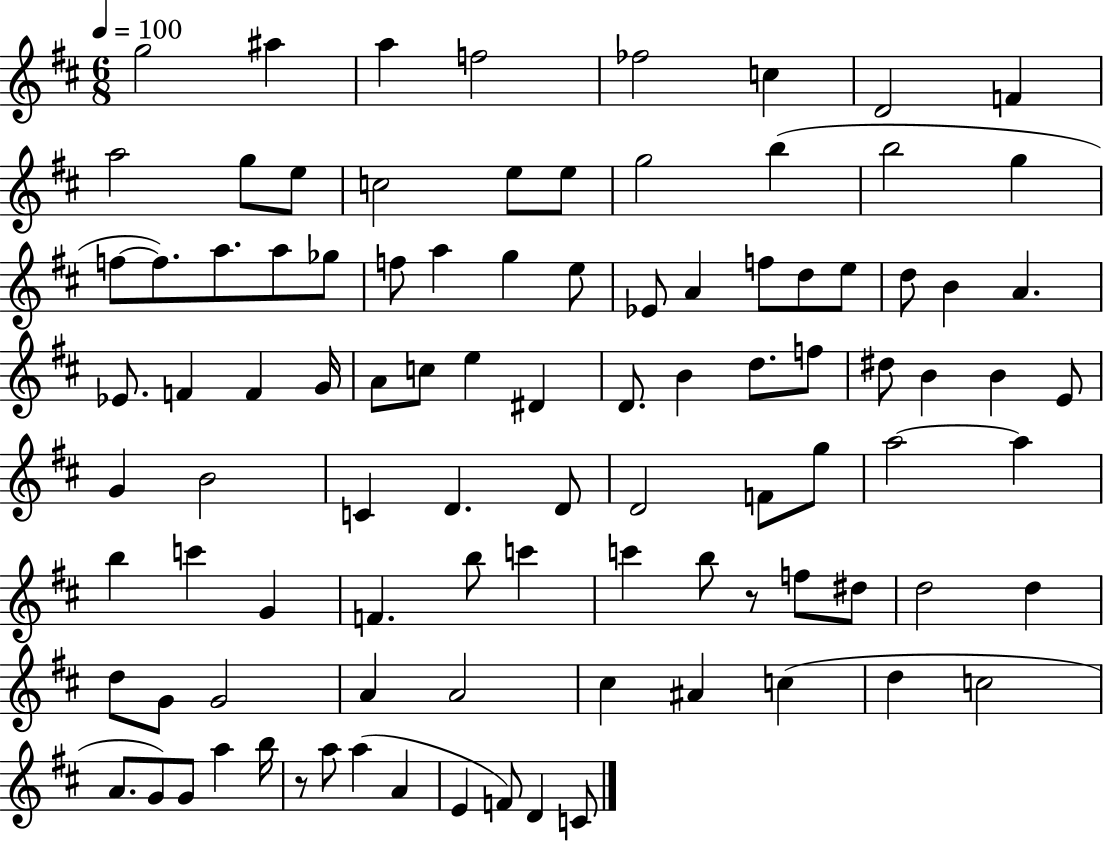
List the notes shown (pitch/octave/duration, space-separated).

G5/h A#5/q A5/q F5/h Fb5/h C5/q D4/h F4/q A5/h G5/e E5/e C5/h E5/e E5/e G5/h B5/q B5/h G5/q F5/e F5/e. A5/e. A5/e Gb5/e F5/e A5/q G5/q E5/e Eb4/e A4/q F5/e D5/e E5/e D5/e B4/q A4/q. Eb4/e. F4/q F4/q G4/s A4/e C5/e E5/q D#4/q D4/e. B4/q D5/e. F5/e D#5/e B4/q B4/q E4/e G4/q B4/h C4/q D4/q. D4/e D4/h F4/e G5/e A5/h A5/q B5/q C6/q G4/q F4/q. B5/e C6/q C6/q B5/e R/e F5/e D#5/e D5/h D5/q D5/e G4/e G4/h A4/q A4/h C#5/q A#4/q C5/q D5/q C5/h A4/e. G4/e G4/e A5/q B5/s R/e A5/e A5/q A4/q E4/q F4/e D4/q C4/e